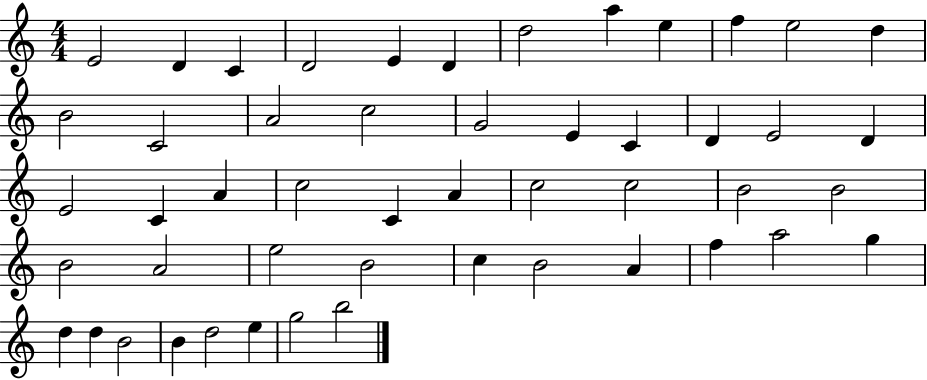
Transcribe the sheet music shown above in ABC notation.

X:1
T:
M:4/4
L:1/8
K:C
E4 D2 C2 | D4 E2 D2 | d4 a2 e2 | f2 e4 d2 |
B4 C4 | A4 c4 | G4 E2 C2 | D2 E4 D2 |
E4 C2 A2 | c4 C2 A2 | c4 c4 | B4 B4 |
B4 A4 | e4 B4 | c2 B4 A2 | f2 a4 g2 |
d2 d2 B4 | B2 d4 e2 | g4 b4 |]